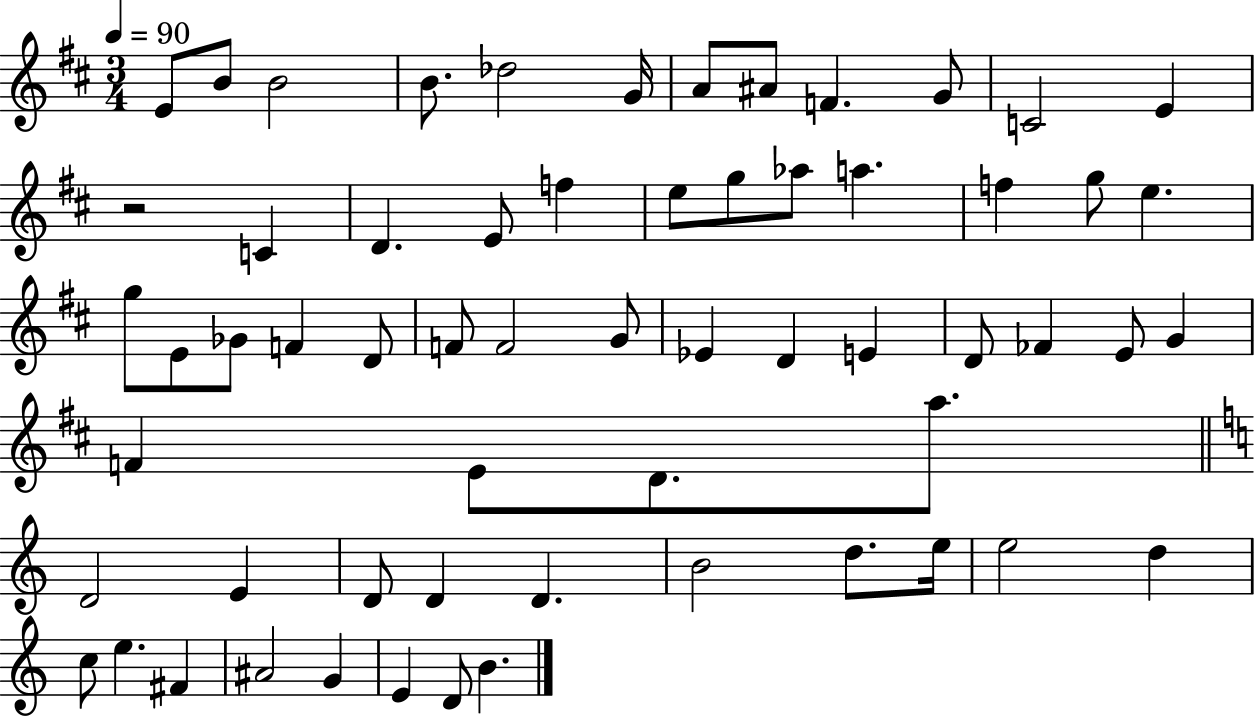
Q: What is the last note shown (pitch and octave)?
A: B4